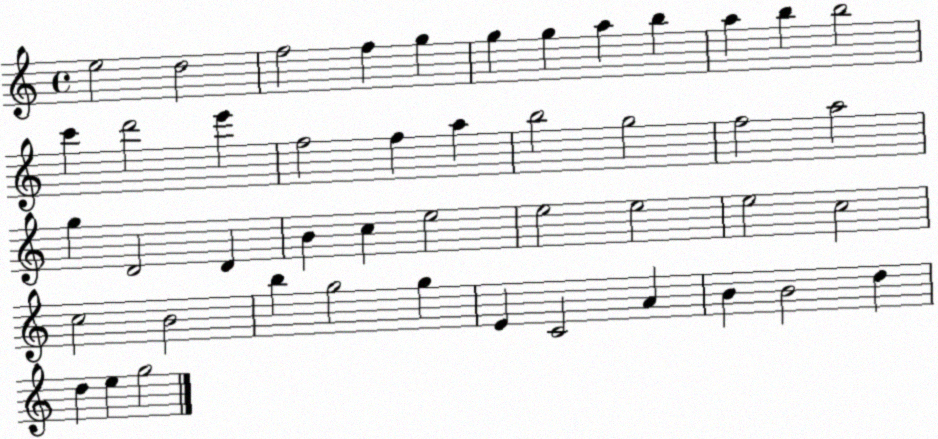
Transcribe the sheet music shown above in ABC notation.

X:1
T:
M:C
L:1/8
K:C
e4 d4 | f4 f2 g2 | g2 g2 a2 b2 | a2 b2 b4 |
c'2 d'4 e'2 | f4 f2 a2 | b4 g4 | f4 a4 |
g2 D4 D2 | B2 c2 e4 | e4 e4 | e4 c4 |
c4 B4 | b2 g4 g2 | E2 C4 A2 | B2 B4 d2 |
d2 e2 g4 |]